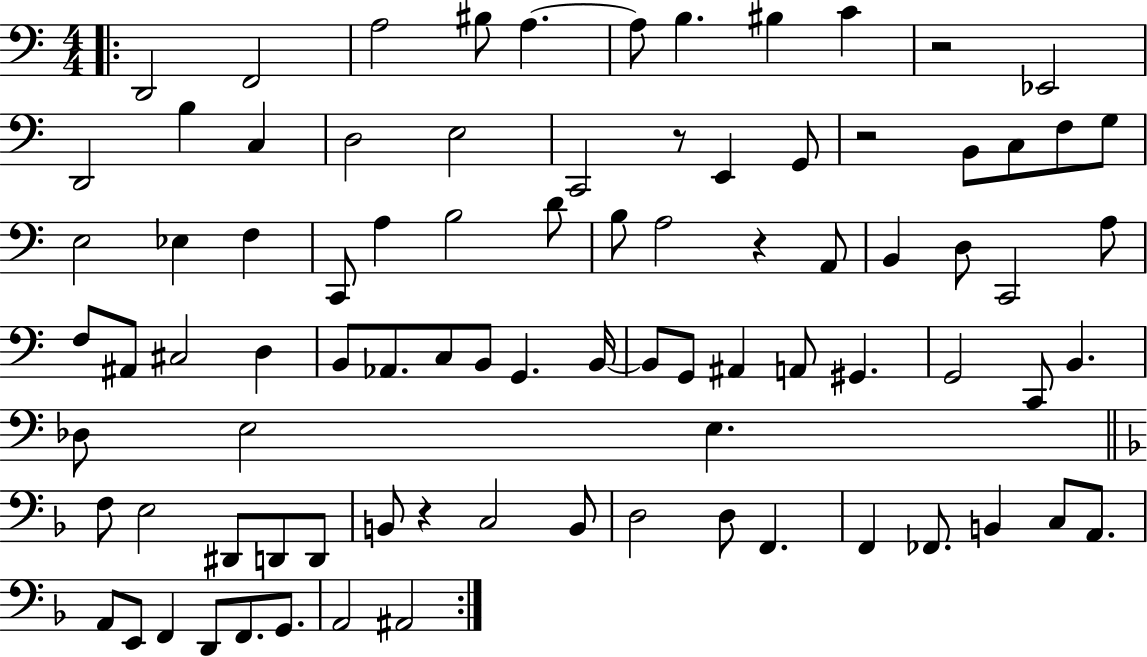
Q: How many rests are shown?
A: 5